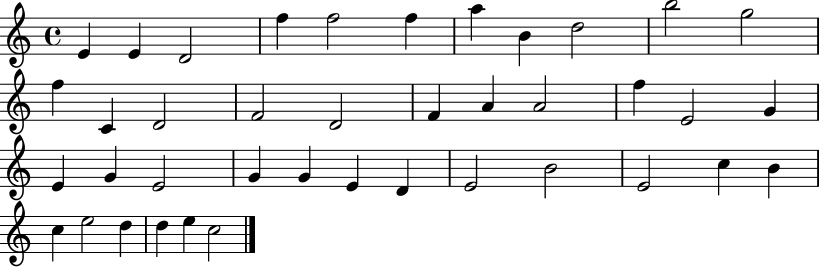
X:1
T:
M:C
L:1/8
K:C
E2 E2 D4 | f2 f4 f2 | a2 B2 d4 | b4 g4 |
f2 C2 D4 | F4 D4 | F2 A2 A4 | f2 E4 G2 |
E2 G2 E4 | G2 G2 E2 D2 | E4 B4 | E4 c2 B2 |
c2 e4 d2 | d2 e2 c4 |]